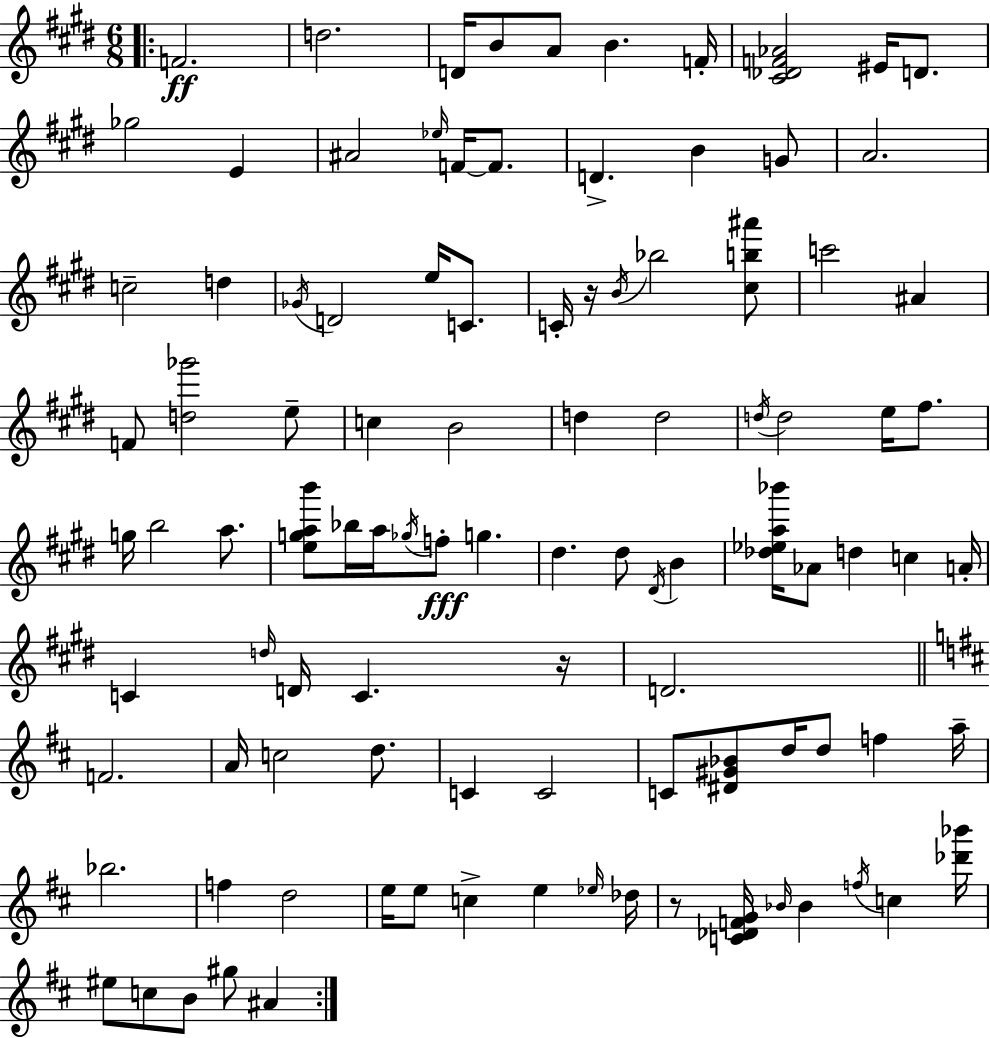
F4/h. D5/h. D4/s B4/e A4/e B4/q. F4/s [C#4,Db4,F4,Ab4]/h E#4/s D4/e. Gb5/h E4/q A#4/h {Eb5/s} F4/s F4/e. D4/q. B4/q G4/e A4/h. C5/h D5/q {Gb4/s} D4/h E5/s C4/e. C4/s R/s {B4/s} Bb5/h [C#5,B5,A#6]/e C6/h A#4/q F4/e [D5,Gb6]/h E5/e C5/q B4/h D5/q D5/h {D5/s} D5/h E5/s F#5/e. G5/s B5/h A5/e. [E5,G5,A5,B6]/e Bb5/s A5/s {Gb5/s} F5/e G5/q. D#5/q. D#5/e {D#4/s} B4/q [Db5,Eb5,A5,Bb6]/s Ab4/e D5/q C5/q A4/s C4/q {D5/s} D4/s C4/q. R/s D4/h. F4/h. A4/s C5/h D5/e. C4/q C4/h C4/e [D#4,G#4,Bb4]/e D5/s D5/e F5/q A5/s Bb5/h. F5/q D5/h E5/s E5/e C5/q E5/q {Eb5/s} Db5/s R/e [C4,Db4,F4,G4]/s {Bb4/s} Bb4/q {F5/s} C5/q [Db6,Bb6]/s E#5/e C5/e B4/e G#5/e A#4/q